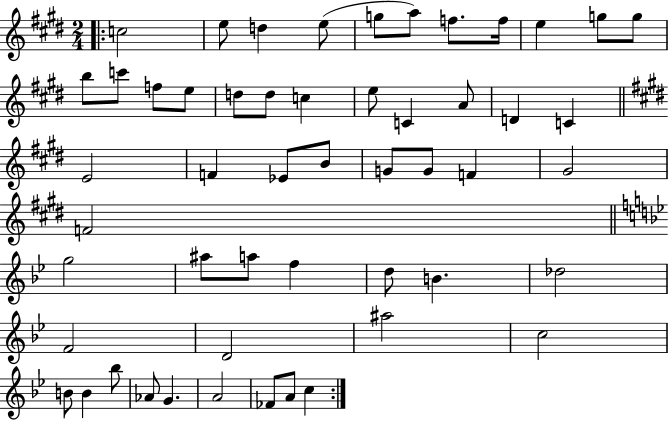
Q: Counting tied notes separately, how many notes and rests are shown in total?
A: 52